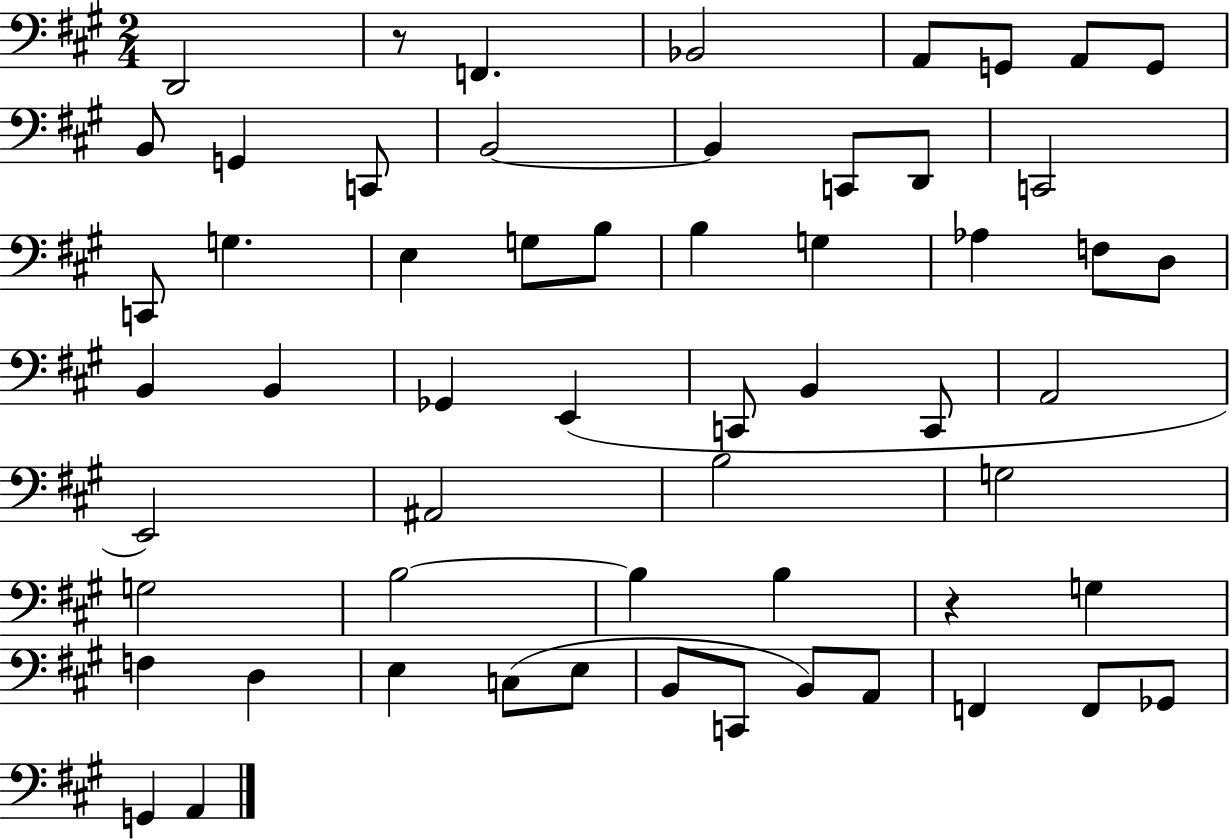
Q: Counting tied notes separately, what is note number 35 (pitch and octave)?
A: A#2